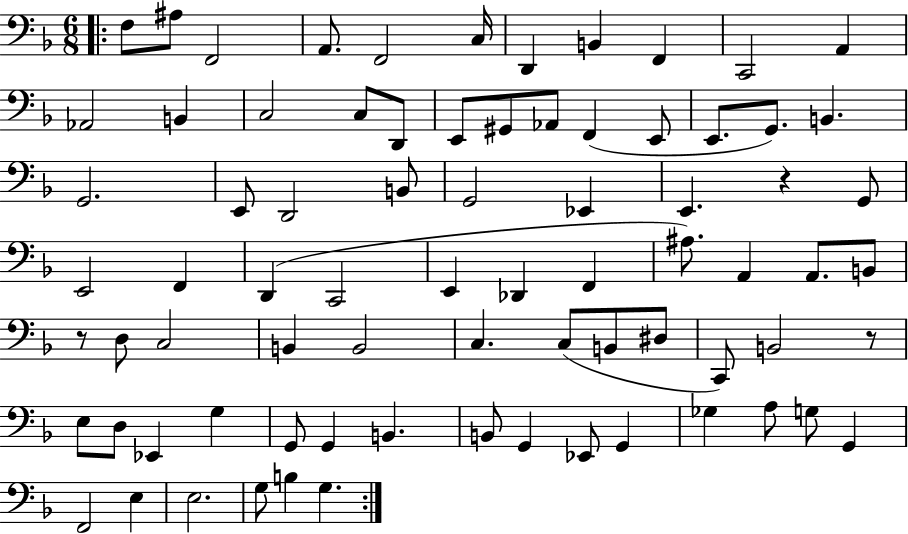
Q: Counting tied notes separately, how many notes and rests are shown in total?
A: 77